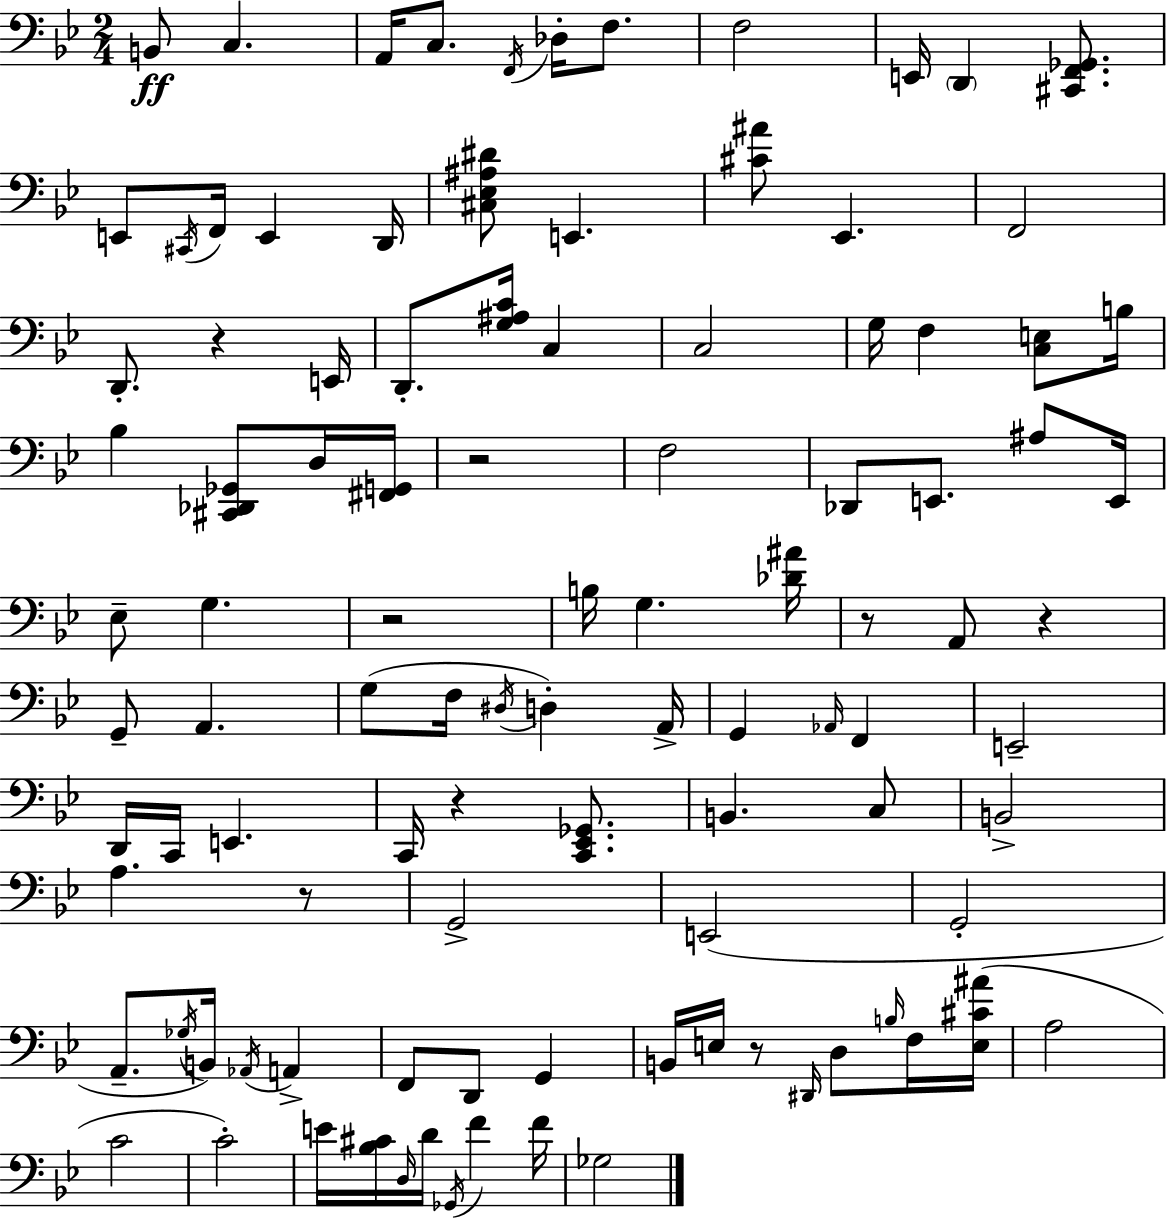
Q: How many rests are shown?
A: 8